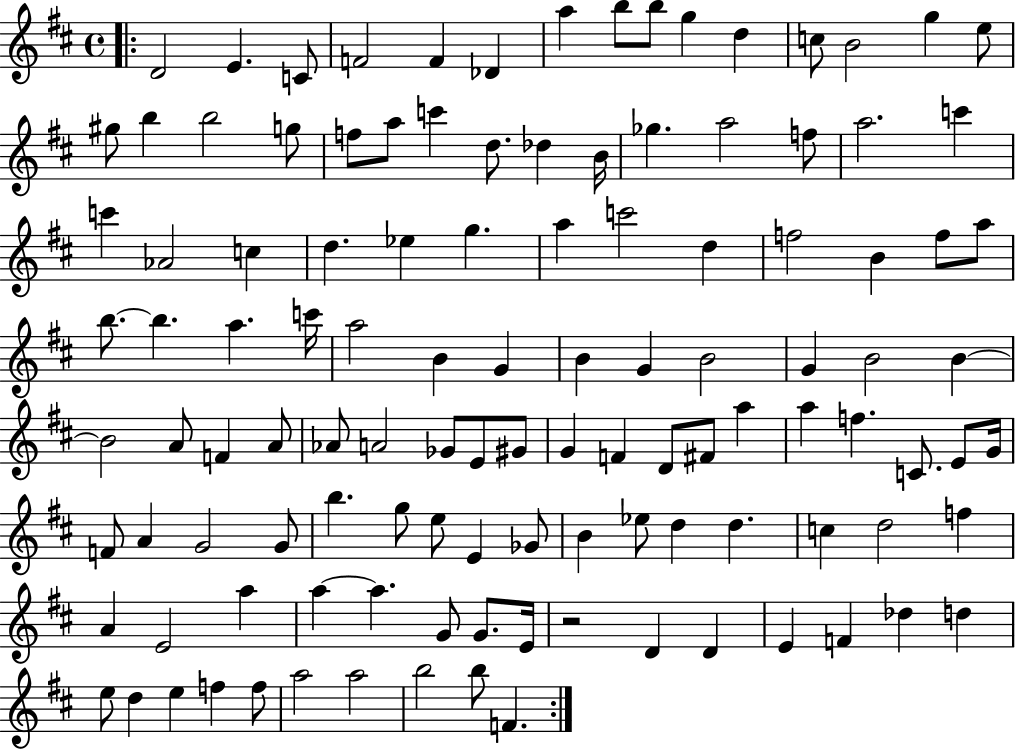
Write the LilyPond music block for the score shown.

{
  \clef treble
  \time 4/4
  \defaultTimeSignature
  \key d \major
  \repeat volta 2 { \bar ".|:" d'2 e'4. c'8 | f'2 f'4 des'4 | a''4 b''8 b''8 g''4 d''4 | c''8 b'2 g''4 e''8 | \break gis''8 b''4 b''2 g''8 | f''8 a''8 c'''4 d''8. des''4 b'16 | ges''4. a''2 f''8 | a''2. c'''4 | \break c'''4 aes'2 c''4 | d''4. ees''4 g''4. | a''4 c'''2 d''4 | f''2 b'4 f''8 a''8 | \break b''8.~ b''4. a''4. c'''16 | a''2 b'4 g'4 | b'4 g'4 b'2 | g'4 b'2 b'4~ | \break b'2 a'8 f'4 a'8 | aes'8 a'2 ges'8 e'8 gis'8 | g'4 f'4 d'8 fis'8 a''4 | a''4 f''4. c'8. e'8 g'16 | \break f'8 a'4 g'2 g'8 | b''4. g''8 e''8 e'4 ges'8 | b'4 ees''8 d''4 d''4. | c''4 d''2 f''4 | \break a'4 e'2 a''4 | a''4~ a''4. g'8 g'8. e'16 | r2 d'4 d'4 | e'4 f'4 des''4 d''4 | \break e''8 d''4 e''4 f''4 f''8 | a''2 a''2 | b''2 b''8 f'4. | }
}